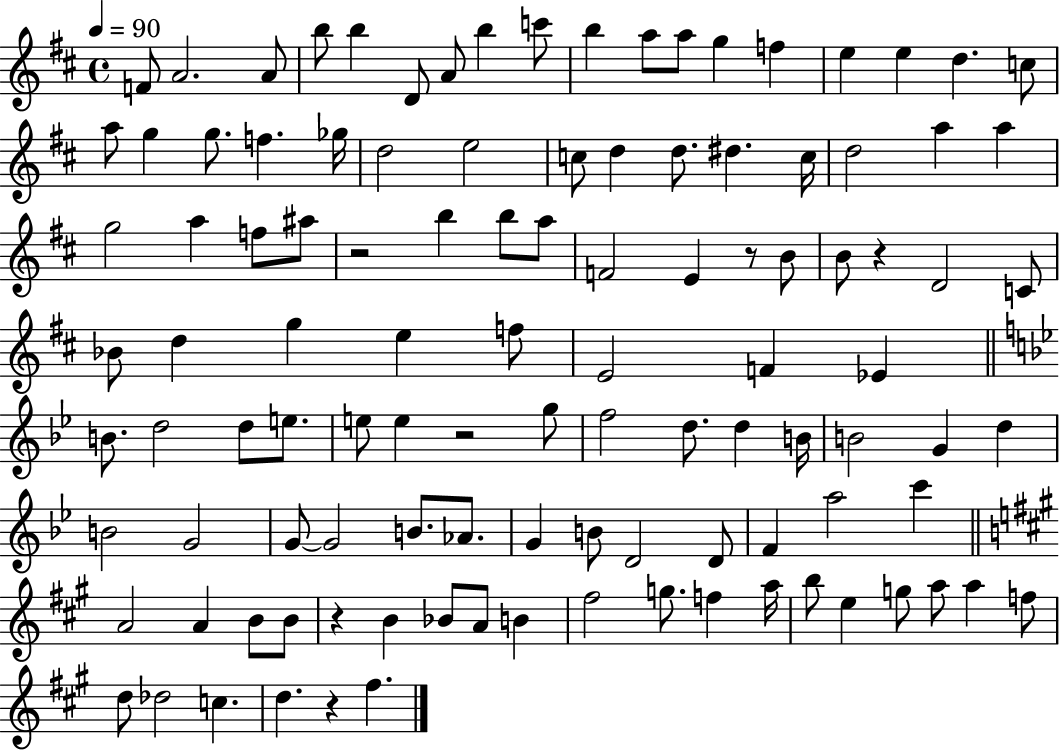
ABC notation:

X:1
T:
M:C
L:1/8
Q:1/4=90
K:D
=F A6 A | b b2 D A b2 =c' | b2 a a g2 =f2 | e2 e2 d3 =c |
a g2 g3/2 =f3 _g/2 | d4 e4 | =c d2 d3/2 ^d3 =c/2 | d4 a2 a2 |
g4 a2 =f ^a | z4 b2 b a | =F4 E2 z B | B z2 D4 =C |
_B d2 g2 e2 =f | E4 =F2 _E2 ||
K:Bb
=B3/2 d4 d =e3/2 | =e =e2 z4 g | f4 d3/2 d2 =B/2 | =B4 G2 d2 |
=B4 G4 | G- G4 =B3/2 _A3/2 | G2 =B D4 D | F2 a4 c'2 ||
K:A
A4 A2 B B | z2 B2 _B A =B2 | f4 =g3/2 =f2 a/2 | b e2 =g a a2 =f |
d _d4 =c3 | d3 z2 f3 |]